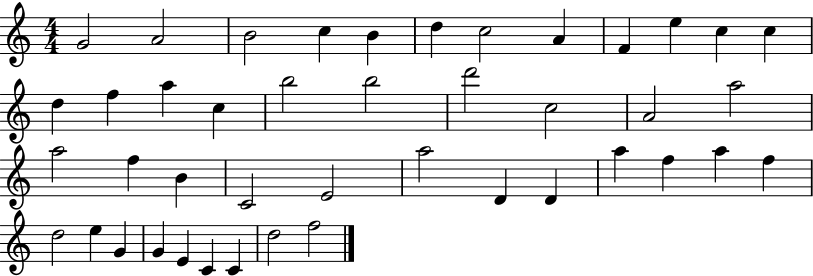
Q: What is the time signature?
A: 4/4